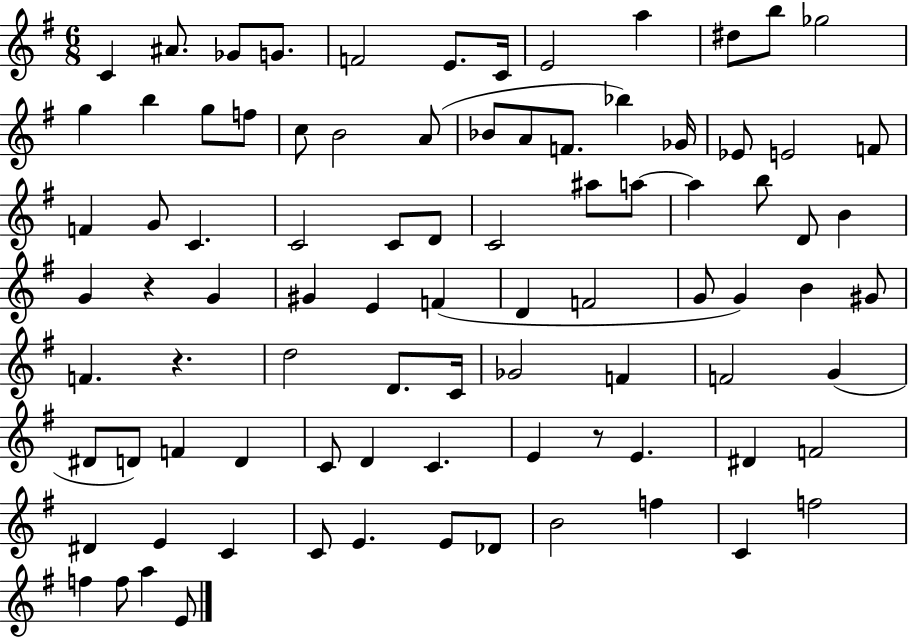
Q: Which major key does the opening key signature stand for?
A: G major